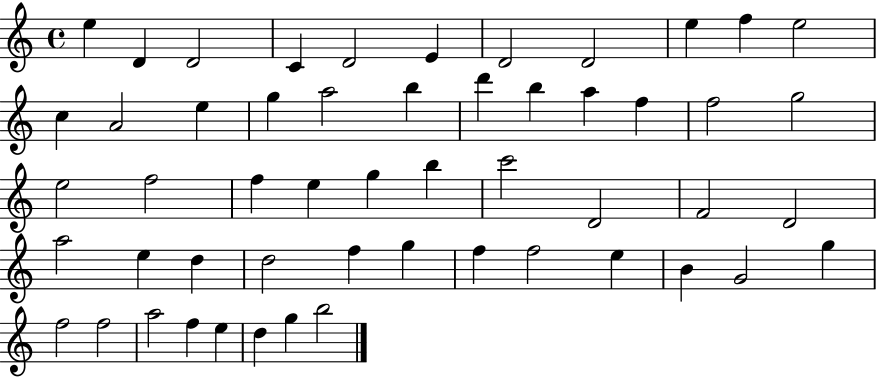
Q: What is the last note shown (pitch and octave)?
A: B5